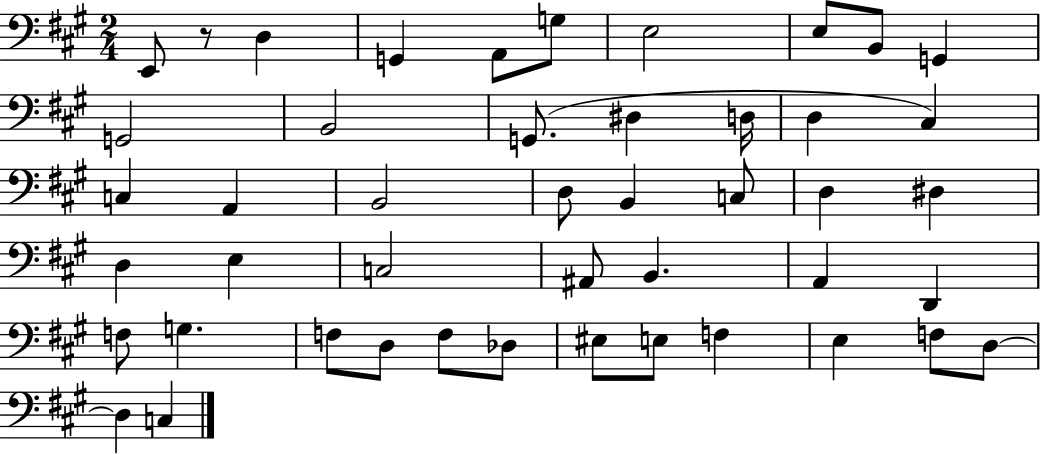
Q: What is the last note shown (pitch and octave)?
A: C3